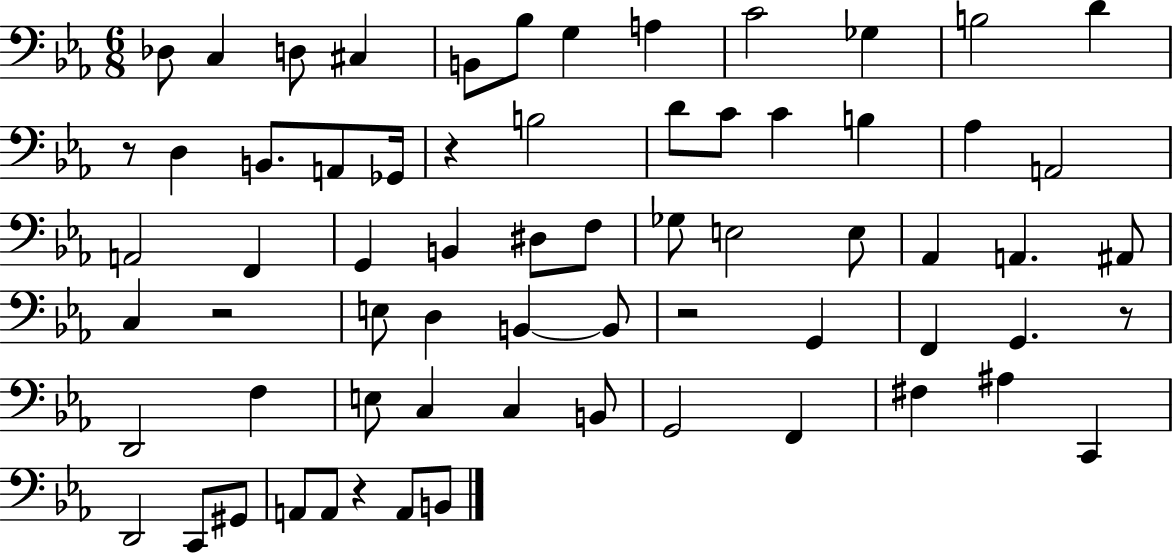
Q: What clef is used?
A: bass